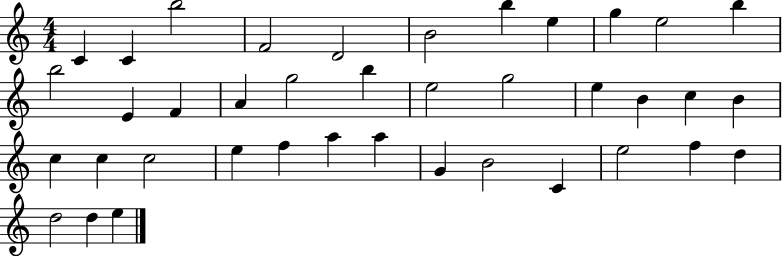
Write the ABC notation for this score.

X:1
T:
M:4/4
L:1/8
K:C
C2 C2 b4 | F4 D4 | B4 b2 e2 | g2 e4 b2 |
b4 E2 F2 | A2 g4 b2 | e4 g4 | e2 B2 c2 B2 |
c2 c2 c4 | e2 f2 a2 a2 | G2 B4 C2 | e4 f2 d2 |
d4 d2 e2 |]